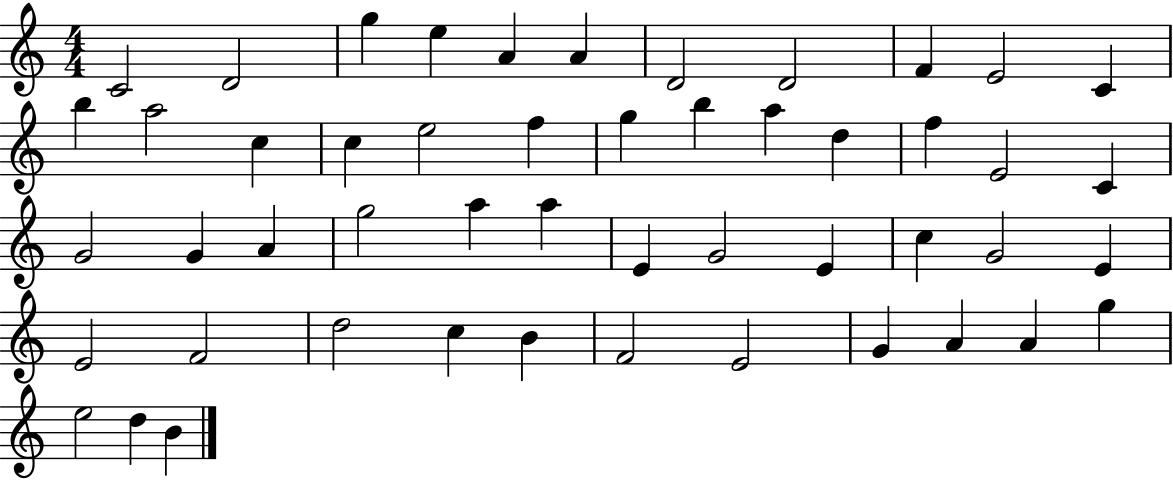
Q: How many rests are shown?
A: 0